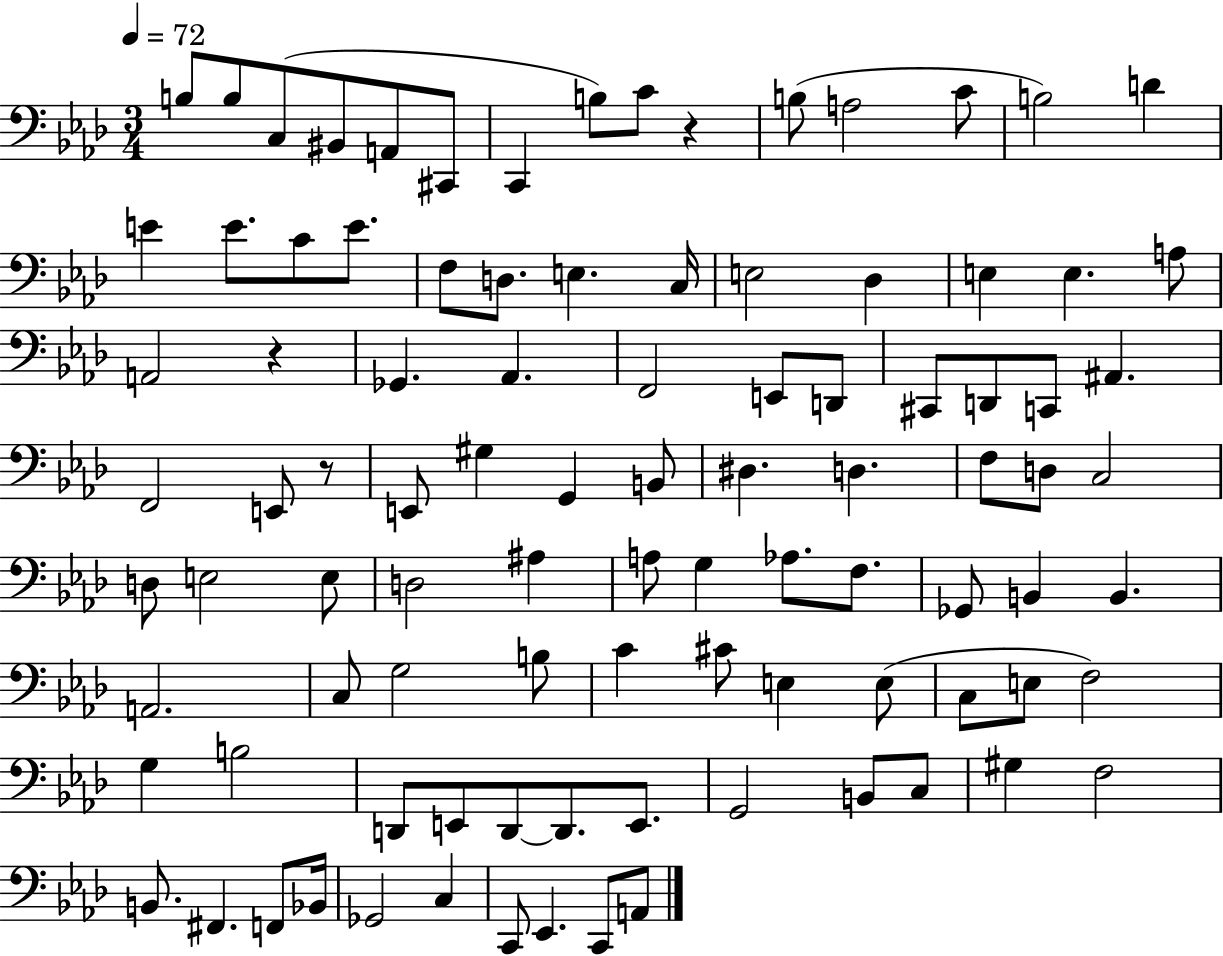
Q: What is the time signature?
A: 3/4